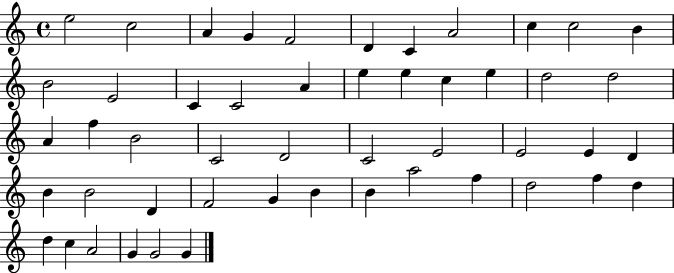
{
  \clef treble
  \time 4/4
  \defaultTimeSignature
  \key c \major
  e''2 c''2 | a'4 g'4 f'2 | d'4 c'4 a'2 | c''4 c''2 b'4 | \break b'2 e'2 | c'4 c'2 a'4 | e''4 e''4 c''4 e''4 | d''2 d''2 | \break a'4 f''4 b'2 | c'2 d'2 | c'2 e'2 | e'2 e'4 d'4 | \break b'4 b'2 d'4 | f'2 g'4 b'4 | b'4 a''2 f''4 | d''2 f''4 d''4 | \break d''4 c''4 a'2 | g'4 g'2 g'4 | \bar "|."
}